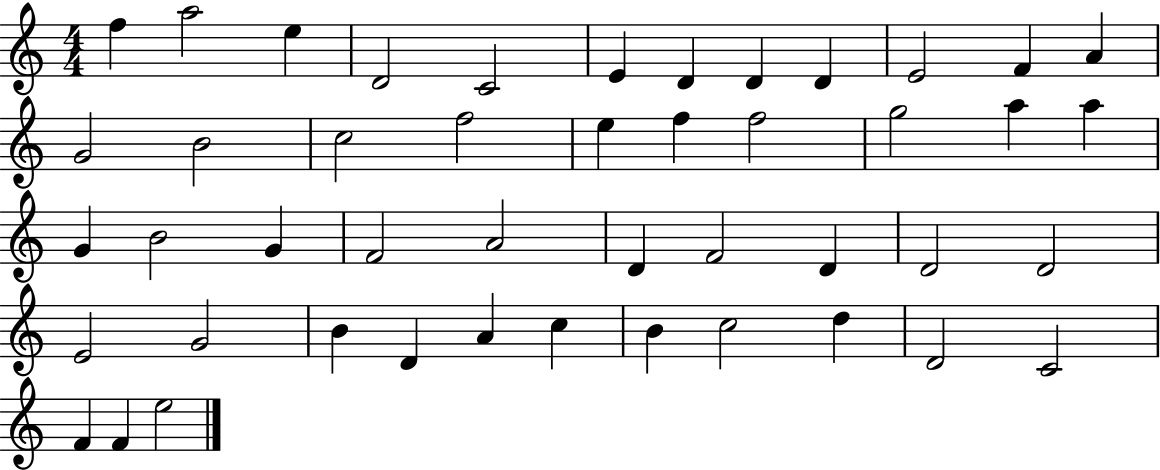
X:1
T:
M:4/4
L:1/8
K:C
f2 a4 e2 | D4 C4 | E2 D2 D2 D2 | E4 F2 A2 |
G4 B4 | c4 f4 | e2 f2 f4 | g4 a2 a2 |
G2 B4 G2 | F4 A4 | D2 F4 D2 | D4 D4 |
E4 G4 | B2 D2 A2 c2 | B2 c4 d2 | D4 C4 |
F2 F2 e4 |]